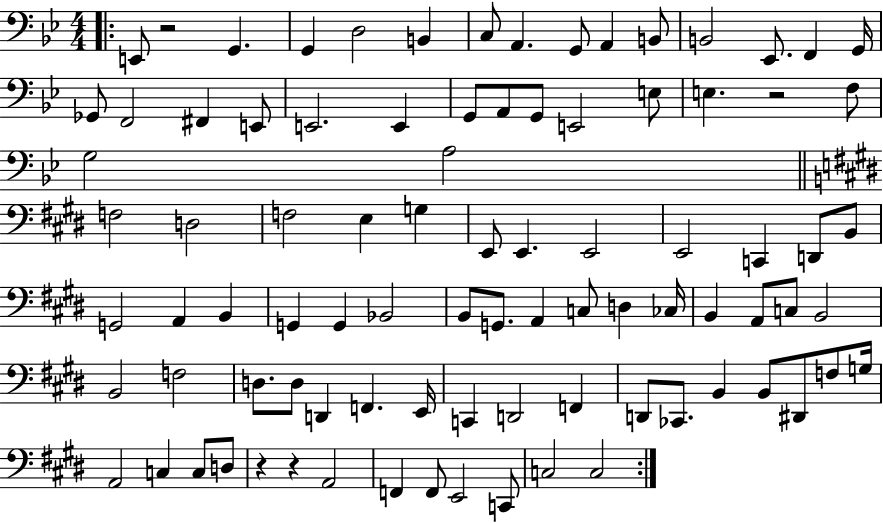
X:1
T:
M:4/4
L:1/8
K:Bb clef=bass
|: =E,, z4 G,,3 | G,,2 D,4 =B,,2 | C, A,,3 G,, A,,2 =B,, | =B,,4 E,,3/2 F,,2 G,,/2 |
_G,, F,,4 ^F,,2 =E,, | =E,,6 =E,,2 | G,, A,, G,, =E,,4 =E, | =E,3 z4 F, |
G,4 A,4 ||
K:E clef=bass
=F,4 =D,4 | =F,4 E,2 =G,2 | E,, E,,3 E,,4 | E,,4 =C,,2 =D,, B,, |
=G,,4 A,,2 B,,2 | =G,,2 =G,,2 _B,,4 | B,, =G,,3/2 A,,2 =C, =D,2 _C,/2 | B,,2 A,, =C, B,,4 |
B,,4 =F,4 | =D,3/2 =D, =D,,2 =F,,3 E,,/2 | =C,,2 =D,,4 =F,,2 | =D,, _C,,3/2 B,,2 B,, ^D,, =F, =G,/2 |
A,,4 =C,2 =C, =D, | z2 z2 A,,4 | =F,,2 =F,, E,,4 =C,, | =C,4 =C,4 :|